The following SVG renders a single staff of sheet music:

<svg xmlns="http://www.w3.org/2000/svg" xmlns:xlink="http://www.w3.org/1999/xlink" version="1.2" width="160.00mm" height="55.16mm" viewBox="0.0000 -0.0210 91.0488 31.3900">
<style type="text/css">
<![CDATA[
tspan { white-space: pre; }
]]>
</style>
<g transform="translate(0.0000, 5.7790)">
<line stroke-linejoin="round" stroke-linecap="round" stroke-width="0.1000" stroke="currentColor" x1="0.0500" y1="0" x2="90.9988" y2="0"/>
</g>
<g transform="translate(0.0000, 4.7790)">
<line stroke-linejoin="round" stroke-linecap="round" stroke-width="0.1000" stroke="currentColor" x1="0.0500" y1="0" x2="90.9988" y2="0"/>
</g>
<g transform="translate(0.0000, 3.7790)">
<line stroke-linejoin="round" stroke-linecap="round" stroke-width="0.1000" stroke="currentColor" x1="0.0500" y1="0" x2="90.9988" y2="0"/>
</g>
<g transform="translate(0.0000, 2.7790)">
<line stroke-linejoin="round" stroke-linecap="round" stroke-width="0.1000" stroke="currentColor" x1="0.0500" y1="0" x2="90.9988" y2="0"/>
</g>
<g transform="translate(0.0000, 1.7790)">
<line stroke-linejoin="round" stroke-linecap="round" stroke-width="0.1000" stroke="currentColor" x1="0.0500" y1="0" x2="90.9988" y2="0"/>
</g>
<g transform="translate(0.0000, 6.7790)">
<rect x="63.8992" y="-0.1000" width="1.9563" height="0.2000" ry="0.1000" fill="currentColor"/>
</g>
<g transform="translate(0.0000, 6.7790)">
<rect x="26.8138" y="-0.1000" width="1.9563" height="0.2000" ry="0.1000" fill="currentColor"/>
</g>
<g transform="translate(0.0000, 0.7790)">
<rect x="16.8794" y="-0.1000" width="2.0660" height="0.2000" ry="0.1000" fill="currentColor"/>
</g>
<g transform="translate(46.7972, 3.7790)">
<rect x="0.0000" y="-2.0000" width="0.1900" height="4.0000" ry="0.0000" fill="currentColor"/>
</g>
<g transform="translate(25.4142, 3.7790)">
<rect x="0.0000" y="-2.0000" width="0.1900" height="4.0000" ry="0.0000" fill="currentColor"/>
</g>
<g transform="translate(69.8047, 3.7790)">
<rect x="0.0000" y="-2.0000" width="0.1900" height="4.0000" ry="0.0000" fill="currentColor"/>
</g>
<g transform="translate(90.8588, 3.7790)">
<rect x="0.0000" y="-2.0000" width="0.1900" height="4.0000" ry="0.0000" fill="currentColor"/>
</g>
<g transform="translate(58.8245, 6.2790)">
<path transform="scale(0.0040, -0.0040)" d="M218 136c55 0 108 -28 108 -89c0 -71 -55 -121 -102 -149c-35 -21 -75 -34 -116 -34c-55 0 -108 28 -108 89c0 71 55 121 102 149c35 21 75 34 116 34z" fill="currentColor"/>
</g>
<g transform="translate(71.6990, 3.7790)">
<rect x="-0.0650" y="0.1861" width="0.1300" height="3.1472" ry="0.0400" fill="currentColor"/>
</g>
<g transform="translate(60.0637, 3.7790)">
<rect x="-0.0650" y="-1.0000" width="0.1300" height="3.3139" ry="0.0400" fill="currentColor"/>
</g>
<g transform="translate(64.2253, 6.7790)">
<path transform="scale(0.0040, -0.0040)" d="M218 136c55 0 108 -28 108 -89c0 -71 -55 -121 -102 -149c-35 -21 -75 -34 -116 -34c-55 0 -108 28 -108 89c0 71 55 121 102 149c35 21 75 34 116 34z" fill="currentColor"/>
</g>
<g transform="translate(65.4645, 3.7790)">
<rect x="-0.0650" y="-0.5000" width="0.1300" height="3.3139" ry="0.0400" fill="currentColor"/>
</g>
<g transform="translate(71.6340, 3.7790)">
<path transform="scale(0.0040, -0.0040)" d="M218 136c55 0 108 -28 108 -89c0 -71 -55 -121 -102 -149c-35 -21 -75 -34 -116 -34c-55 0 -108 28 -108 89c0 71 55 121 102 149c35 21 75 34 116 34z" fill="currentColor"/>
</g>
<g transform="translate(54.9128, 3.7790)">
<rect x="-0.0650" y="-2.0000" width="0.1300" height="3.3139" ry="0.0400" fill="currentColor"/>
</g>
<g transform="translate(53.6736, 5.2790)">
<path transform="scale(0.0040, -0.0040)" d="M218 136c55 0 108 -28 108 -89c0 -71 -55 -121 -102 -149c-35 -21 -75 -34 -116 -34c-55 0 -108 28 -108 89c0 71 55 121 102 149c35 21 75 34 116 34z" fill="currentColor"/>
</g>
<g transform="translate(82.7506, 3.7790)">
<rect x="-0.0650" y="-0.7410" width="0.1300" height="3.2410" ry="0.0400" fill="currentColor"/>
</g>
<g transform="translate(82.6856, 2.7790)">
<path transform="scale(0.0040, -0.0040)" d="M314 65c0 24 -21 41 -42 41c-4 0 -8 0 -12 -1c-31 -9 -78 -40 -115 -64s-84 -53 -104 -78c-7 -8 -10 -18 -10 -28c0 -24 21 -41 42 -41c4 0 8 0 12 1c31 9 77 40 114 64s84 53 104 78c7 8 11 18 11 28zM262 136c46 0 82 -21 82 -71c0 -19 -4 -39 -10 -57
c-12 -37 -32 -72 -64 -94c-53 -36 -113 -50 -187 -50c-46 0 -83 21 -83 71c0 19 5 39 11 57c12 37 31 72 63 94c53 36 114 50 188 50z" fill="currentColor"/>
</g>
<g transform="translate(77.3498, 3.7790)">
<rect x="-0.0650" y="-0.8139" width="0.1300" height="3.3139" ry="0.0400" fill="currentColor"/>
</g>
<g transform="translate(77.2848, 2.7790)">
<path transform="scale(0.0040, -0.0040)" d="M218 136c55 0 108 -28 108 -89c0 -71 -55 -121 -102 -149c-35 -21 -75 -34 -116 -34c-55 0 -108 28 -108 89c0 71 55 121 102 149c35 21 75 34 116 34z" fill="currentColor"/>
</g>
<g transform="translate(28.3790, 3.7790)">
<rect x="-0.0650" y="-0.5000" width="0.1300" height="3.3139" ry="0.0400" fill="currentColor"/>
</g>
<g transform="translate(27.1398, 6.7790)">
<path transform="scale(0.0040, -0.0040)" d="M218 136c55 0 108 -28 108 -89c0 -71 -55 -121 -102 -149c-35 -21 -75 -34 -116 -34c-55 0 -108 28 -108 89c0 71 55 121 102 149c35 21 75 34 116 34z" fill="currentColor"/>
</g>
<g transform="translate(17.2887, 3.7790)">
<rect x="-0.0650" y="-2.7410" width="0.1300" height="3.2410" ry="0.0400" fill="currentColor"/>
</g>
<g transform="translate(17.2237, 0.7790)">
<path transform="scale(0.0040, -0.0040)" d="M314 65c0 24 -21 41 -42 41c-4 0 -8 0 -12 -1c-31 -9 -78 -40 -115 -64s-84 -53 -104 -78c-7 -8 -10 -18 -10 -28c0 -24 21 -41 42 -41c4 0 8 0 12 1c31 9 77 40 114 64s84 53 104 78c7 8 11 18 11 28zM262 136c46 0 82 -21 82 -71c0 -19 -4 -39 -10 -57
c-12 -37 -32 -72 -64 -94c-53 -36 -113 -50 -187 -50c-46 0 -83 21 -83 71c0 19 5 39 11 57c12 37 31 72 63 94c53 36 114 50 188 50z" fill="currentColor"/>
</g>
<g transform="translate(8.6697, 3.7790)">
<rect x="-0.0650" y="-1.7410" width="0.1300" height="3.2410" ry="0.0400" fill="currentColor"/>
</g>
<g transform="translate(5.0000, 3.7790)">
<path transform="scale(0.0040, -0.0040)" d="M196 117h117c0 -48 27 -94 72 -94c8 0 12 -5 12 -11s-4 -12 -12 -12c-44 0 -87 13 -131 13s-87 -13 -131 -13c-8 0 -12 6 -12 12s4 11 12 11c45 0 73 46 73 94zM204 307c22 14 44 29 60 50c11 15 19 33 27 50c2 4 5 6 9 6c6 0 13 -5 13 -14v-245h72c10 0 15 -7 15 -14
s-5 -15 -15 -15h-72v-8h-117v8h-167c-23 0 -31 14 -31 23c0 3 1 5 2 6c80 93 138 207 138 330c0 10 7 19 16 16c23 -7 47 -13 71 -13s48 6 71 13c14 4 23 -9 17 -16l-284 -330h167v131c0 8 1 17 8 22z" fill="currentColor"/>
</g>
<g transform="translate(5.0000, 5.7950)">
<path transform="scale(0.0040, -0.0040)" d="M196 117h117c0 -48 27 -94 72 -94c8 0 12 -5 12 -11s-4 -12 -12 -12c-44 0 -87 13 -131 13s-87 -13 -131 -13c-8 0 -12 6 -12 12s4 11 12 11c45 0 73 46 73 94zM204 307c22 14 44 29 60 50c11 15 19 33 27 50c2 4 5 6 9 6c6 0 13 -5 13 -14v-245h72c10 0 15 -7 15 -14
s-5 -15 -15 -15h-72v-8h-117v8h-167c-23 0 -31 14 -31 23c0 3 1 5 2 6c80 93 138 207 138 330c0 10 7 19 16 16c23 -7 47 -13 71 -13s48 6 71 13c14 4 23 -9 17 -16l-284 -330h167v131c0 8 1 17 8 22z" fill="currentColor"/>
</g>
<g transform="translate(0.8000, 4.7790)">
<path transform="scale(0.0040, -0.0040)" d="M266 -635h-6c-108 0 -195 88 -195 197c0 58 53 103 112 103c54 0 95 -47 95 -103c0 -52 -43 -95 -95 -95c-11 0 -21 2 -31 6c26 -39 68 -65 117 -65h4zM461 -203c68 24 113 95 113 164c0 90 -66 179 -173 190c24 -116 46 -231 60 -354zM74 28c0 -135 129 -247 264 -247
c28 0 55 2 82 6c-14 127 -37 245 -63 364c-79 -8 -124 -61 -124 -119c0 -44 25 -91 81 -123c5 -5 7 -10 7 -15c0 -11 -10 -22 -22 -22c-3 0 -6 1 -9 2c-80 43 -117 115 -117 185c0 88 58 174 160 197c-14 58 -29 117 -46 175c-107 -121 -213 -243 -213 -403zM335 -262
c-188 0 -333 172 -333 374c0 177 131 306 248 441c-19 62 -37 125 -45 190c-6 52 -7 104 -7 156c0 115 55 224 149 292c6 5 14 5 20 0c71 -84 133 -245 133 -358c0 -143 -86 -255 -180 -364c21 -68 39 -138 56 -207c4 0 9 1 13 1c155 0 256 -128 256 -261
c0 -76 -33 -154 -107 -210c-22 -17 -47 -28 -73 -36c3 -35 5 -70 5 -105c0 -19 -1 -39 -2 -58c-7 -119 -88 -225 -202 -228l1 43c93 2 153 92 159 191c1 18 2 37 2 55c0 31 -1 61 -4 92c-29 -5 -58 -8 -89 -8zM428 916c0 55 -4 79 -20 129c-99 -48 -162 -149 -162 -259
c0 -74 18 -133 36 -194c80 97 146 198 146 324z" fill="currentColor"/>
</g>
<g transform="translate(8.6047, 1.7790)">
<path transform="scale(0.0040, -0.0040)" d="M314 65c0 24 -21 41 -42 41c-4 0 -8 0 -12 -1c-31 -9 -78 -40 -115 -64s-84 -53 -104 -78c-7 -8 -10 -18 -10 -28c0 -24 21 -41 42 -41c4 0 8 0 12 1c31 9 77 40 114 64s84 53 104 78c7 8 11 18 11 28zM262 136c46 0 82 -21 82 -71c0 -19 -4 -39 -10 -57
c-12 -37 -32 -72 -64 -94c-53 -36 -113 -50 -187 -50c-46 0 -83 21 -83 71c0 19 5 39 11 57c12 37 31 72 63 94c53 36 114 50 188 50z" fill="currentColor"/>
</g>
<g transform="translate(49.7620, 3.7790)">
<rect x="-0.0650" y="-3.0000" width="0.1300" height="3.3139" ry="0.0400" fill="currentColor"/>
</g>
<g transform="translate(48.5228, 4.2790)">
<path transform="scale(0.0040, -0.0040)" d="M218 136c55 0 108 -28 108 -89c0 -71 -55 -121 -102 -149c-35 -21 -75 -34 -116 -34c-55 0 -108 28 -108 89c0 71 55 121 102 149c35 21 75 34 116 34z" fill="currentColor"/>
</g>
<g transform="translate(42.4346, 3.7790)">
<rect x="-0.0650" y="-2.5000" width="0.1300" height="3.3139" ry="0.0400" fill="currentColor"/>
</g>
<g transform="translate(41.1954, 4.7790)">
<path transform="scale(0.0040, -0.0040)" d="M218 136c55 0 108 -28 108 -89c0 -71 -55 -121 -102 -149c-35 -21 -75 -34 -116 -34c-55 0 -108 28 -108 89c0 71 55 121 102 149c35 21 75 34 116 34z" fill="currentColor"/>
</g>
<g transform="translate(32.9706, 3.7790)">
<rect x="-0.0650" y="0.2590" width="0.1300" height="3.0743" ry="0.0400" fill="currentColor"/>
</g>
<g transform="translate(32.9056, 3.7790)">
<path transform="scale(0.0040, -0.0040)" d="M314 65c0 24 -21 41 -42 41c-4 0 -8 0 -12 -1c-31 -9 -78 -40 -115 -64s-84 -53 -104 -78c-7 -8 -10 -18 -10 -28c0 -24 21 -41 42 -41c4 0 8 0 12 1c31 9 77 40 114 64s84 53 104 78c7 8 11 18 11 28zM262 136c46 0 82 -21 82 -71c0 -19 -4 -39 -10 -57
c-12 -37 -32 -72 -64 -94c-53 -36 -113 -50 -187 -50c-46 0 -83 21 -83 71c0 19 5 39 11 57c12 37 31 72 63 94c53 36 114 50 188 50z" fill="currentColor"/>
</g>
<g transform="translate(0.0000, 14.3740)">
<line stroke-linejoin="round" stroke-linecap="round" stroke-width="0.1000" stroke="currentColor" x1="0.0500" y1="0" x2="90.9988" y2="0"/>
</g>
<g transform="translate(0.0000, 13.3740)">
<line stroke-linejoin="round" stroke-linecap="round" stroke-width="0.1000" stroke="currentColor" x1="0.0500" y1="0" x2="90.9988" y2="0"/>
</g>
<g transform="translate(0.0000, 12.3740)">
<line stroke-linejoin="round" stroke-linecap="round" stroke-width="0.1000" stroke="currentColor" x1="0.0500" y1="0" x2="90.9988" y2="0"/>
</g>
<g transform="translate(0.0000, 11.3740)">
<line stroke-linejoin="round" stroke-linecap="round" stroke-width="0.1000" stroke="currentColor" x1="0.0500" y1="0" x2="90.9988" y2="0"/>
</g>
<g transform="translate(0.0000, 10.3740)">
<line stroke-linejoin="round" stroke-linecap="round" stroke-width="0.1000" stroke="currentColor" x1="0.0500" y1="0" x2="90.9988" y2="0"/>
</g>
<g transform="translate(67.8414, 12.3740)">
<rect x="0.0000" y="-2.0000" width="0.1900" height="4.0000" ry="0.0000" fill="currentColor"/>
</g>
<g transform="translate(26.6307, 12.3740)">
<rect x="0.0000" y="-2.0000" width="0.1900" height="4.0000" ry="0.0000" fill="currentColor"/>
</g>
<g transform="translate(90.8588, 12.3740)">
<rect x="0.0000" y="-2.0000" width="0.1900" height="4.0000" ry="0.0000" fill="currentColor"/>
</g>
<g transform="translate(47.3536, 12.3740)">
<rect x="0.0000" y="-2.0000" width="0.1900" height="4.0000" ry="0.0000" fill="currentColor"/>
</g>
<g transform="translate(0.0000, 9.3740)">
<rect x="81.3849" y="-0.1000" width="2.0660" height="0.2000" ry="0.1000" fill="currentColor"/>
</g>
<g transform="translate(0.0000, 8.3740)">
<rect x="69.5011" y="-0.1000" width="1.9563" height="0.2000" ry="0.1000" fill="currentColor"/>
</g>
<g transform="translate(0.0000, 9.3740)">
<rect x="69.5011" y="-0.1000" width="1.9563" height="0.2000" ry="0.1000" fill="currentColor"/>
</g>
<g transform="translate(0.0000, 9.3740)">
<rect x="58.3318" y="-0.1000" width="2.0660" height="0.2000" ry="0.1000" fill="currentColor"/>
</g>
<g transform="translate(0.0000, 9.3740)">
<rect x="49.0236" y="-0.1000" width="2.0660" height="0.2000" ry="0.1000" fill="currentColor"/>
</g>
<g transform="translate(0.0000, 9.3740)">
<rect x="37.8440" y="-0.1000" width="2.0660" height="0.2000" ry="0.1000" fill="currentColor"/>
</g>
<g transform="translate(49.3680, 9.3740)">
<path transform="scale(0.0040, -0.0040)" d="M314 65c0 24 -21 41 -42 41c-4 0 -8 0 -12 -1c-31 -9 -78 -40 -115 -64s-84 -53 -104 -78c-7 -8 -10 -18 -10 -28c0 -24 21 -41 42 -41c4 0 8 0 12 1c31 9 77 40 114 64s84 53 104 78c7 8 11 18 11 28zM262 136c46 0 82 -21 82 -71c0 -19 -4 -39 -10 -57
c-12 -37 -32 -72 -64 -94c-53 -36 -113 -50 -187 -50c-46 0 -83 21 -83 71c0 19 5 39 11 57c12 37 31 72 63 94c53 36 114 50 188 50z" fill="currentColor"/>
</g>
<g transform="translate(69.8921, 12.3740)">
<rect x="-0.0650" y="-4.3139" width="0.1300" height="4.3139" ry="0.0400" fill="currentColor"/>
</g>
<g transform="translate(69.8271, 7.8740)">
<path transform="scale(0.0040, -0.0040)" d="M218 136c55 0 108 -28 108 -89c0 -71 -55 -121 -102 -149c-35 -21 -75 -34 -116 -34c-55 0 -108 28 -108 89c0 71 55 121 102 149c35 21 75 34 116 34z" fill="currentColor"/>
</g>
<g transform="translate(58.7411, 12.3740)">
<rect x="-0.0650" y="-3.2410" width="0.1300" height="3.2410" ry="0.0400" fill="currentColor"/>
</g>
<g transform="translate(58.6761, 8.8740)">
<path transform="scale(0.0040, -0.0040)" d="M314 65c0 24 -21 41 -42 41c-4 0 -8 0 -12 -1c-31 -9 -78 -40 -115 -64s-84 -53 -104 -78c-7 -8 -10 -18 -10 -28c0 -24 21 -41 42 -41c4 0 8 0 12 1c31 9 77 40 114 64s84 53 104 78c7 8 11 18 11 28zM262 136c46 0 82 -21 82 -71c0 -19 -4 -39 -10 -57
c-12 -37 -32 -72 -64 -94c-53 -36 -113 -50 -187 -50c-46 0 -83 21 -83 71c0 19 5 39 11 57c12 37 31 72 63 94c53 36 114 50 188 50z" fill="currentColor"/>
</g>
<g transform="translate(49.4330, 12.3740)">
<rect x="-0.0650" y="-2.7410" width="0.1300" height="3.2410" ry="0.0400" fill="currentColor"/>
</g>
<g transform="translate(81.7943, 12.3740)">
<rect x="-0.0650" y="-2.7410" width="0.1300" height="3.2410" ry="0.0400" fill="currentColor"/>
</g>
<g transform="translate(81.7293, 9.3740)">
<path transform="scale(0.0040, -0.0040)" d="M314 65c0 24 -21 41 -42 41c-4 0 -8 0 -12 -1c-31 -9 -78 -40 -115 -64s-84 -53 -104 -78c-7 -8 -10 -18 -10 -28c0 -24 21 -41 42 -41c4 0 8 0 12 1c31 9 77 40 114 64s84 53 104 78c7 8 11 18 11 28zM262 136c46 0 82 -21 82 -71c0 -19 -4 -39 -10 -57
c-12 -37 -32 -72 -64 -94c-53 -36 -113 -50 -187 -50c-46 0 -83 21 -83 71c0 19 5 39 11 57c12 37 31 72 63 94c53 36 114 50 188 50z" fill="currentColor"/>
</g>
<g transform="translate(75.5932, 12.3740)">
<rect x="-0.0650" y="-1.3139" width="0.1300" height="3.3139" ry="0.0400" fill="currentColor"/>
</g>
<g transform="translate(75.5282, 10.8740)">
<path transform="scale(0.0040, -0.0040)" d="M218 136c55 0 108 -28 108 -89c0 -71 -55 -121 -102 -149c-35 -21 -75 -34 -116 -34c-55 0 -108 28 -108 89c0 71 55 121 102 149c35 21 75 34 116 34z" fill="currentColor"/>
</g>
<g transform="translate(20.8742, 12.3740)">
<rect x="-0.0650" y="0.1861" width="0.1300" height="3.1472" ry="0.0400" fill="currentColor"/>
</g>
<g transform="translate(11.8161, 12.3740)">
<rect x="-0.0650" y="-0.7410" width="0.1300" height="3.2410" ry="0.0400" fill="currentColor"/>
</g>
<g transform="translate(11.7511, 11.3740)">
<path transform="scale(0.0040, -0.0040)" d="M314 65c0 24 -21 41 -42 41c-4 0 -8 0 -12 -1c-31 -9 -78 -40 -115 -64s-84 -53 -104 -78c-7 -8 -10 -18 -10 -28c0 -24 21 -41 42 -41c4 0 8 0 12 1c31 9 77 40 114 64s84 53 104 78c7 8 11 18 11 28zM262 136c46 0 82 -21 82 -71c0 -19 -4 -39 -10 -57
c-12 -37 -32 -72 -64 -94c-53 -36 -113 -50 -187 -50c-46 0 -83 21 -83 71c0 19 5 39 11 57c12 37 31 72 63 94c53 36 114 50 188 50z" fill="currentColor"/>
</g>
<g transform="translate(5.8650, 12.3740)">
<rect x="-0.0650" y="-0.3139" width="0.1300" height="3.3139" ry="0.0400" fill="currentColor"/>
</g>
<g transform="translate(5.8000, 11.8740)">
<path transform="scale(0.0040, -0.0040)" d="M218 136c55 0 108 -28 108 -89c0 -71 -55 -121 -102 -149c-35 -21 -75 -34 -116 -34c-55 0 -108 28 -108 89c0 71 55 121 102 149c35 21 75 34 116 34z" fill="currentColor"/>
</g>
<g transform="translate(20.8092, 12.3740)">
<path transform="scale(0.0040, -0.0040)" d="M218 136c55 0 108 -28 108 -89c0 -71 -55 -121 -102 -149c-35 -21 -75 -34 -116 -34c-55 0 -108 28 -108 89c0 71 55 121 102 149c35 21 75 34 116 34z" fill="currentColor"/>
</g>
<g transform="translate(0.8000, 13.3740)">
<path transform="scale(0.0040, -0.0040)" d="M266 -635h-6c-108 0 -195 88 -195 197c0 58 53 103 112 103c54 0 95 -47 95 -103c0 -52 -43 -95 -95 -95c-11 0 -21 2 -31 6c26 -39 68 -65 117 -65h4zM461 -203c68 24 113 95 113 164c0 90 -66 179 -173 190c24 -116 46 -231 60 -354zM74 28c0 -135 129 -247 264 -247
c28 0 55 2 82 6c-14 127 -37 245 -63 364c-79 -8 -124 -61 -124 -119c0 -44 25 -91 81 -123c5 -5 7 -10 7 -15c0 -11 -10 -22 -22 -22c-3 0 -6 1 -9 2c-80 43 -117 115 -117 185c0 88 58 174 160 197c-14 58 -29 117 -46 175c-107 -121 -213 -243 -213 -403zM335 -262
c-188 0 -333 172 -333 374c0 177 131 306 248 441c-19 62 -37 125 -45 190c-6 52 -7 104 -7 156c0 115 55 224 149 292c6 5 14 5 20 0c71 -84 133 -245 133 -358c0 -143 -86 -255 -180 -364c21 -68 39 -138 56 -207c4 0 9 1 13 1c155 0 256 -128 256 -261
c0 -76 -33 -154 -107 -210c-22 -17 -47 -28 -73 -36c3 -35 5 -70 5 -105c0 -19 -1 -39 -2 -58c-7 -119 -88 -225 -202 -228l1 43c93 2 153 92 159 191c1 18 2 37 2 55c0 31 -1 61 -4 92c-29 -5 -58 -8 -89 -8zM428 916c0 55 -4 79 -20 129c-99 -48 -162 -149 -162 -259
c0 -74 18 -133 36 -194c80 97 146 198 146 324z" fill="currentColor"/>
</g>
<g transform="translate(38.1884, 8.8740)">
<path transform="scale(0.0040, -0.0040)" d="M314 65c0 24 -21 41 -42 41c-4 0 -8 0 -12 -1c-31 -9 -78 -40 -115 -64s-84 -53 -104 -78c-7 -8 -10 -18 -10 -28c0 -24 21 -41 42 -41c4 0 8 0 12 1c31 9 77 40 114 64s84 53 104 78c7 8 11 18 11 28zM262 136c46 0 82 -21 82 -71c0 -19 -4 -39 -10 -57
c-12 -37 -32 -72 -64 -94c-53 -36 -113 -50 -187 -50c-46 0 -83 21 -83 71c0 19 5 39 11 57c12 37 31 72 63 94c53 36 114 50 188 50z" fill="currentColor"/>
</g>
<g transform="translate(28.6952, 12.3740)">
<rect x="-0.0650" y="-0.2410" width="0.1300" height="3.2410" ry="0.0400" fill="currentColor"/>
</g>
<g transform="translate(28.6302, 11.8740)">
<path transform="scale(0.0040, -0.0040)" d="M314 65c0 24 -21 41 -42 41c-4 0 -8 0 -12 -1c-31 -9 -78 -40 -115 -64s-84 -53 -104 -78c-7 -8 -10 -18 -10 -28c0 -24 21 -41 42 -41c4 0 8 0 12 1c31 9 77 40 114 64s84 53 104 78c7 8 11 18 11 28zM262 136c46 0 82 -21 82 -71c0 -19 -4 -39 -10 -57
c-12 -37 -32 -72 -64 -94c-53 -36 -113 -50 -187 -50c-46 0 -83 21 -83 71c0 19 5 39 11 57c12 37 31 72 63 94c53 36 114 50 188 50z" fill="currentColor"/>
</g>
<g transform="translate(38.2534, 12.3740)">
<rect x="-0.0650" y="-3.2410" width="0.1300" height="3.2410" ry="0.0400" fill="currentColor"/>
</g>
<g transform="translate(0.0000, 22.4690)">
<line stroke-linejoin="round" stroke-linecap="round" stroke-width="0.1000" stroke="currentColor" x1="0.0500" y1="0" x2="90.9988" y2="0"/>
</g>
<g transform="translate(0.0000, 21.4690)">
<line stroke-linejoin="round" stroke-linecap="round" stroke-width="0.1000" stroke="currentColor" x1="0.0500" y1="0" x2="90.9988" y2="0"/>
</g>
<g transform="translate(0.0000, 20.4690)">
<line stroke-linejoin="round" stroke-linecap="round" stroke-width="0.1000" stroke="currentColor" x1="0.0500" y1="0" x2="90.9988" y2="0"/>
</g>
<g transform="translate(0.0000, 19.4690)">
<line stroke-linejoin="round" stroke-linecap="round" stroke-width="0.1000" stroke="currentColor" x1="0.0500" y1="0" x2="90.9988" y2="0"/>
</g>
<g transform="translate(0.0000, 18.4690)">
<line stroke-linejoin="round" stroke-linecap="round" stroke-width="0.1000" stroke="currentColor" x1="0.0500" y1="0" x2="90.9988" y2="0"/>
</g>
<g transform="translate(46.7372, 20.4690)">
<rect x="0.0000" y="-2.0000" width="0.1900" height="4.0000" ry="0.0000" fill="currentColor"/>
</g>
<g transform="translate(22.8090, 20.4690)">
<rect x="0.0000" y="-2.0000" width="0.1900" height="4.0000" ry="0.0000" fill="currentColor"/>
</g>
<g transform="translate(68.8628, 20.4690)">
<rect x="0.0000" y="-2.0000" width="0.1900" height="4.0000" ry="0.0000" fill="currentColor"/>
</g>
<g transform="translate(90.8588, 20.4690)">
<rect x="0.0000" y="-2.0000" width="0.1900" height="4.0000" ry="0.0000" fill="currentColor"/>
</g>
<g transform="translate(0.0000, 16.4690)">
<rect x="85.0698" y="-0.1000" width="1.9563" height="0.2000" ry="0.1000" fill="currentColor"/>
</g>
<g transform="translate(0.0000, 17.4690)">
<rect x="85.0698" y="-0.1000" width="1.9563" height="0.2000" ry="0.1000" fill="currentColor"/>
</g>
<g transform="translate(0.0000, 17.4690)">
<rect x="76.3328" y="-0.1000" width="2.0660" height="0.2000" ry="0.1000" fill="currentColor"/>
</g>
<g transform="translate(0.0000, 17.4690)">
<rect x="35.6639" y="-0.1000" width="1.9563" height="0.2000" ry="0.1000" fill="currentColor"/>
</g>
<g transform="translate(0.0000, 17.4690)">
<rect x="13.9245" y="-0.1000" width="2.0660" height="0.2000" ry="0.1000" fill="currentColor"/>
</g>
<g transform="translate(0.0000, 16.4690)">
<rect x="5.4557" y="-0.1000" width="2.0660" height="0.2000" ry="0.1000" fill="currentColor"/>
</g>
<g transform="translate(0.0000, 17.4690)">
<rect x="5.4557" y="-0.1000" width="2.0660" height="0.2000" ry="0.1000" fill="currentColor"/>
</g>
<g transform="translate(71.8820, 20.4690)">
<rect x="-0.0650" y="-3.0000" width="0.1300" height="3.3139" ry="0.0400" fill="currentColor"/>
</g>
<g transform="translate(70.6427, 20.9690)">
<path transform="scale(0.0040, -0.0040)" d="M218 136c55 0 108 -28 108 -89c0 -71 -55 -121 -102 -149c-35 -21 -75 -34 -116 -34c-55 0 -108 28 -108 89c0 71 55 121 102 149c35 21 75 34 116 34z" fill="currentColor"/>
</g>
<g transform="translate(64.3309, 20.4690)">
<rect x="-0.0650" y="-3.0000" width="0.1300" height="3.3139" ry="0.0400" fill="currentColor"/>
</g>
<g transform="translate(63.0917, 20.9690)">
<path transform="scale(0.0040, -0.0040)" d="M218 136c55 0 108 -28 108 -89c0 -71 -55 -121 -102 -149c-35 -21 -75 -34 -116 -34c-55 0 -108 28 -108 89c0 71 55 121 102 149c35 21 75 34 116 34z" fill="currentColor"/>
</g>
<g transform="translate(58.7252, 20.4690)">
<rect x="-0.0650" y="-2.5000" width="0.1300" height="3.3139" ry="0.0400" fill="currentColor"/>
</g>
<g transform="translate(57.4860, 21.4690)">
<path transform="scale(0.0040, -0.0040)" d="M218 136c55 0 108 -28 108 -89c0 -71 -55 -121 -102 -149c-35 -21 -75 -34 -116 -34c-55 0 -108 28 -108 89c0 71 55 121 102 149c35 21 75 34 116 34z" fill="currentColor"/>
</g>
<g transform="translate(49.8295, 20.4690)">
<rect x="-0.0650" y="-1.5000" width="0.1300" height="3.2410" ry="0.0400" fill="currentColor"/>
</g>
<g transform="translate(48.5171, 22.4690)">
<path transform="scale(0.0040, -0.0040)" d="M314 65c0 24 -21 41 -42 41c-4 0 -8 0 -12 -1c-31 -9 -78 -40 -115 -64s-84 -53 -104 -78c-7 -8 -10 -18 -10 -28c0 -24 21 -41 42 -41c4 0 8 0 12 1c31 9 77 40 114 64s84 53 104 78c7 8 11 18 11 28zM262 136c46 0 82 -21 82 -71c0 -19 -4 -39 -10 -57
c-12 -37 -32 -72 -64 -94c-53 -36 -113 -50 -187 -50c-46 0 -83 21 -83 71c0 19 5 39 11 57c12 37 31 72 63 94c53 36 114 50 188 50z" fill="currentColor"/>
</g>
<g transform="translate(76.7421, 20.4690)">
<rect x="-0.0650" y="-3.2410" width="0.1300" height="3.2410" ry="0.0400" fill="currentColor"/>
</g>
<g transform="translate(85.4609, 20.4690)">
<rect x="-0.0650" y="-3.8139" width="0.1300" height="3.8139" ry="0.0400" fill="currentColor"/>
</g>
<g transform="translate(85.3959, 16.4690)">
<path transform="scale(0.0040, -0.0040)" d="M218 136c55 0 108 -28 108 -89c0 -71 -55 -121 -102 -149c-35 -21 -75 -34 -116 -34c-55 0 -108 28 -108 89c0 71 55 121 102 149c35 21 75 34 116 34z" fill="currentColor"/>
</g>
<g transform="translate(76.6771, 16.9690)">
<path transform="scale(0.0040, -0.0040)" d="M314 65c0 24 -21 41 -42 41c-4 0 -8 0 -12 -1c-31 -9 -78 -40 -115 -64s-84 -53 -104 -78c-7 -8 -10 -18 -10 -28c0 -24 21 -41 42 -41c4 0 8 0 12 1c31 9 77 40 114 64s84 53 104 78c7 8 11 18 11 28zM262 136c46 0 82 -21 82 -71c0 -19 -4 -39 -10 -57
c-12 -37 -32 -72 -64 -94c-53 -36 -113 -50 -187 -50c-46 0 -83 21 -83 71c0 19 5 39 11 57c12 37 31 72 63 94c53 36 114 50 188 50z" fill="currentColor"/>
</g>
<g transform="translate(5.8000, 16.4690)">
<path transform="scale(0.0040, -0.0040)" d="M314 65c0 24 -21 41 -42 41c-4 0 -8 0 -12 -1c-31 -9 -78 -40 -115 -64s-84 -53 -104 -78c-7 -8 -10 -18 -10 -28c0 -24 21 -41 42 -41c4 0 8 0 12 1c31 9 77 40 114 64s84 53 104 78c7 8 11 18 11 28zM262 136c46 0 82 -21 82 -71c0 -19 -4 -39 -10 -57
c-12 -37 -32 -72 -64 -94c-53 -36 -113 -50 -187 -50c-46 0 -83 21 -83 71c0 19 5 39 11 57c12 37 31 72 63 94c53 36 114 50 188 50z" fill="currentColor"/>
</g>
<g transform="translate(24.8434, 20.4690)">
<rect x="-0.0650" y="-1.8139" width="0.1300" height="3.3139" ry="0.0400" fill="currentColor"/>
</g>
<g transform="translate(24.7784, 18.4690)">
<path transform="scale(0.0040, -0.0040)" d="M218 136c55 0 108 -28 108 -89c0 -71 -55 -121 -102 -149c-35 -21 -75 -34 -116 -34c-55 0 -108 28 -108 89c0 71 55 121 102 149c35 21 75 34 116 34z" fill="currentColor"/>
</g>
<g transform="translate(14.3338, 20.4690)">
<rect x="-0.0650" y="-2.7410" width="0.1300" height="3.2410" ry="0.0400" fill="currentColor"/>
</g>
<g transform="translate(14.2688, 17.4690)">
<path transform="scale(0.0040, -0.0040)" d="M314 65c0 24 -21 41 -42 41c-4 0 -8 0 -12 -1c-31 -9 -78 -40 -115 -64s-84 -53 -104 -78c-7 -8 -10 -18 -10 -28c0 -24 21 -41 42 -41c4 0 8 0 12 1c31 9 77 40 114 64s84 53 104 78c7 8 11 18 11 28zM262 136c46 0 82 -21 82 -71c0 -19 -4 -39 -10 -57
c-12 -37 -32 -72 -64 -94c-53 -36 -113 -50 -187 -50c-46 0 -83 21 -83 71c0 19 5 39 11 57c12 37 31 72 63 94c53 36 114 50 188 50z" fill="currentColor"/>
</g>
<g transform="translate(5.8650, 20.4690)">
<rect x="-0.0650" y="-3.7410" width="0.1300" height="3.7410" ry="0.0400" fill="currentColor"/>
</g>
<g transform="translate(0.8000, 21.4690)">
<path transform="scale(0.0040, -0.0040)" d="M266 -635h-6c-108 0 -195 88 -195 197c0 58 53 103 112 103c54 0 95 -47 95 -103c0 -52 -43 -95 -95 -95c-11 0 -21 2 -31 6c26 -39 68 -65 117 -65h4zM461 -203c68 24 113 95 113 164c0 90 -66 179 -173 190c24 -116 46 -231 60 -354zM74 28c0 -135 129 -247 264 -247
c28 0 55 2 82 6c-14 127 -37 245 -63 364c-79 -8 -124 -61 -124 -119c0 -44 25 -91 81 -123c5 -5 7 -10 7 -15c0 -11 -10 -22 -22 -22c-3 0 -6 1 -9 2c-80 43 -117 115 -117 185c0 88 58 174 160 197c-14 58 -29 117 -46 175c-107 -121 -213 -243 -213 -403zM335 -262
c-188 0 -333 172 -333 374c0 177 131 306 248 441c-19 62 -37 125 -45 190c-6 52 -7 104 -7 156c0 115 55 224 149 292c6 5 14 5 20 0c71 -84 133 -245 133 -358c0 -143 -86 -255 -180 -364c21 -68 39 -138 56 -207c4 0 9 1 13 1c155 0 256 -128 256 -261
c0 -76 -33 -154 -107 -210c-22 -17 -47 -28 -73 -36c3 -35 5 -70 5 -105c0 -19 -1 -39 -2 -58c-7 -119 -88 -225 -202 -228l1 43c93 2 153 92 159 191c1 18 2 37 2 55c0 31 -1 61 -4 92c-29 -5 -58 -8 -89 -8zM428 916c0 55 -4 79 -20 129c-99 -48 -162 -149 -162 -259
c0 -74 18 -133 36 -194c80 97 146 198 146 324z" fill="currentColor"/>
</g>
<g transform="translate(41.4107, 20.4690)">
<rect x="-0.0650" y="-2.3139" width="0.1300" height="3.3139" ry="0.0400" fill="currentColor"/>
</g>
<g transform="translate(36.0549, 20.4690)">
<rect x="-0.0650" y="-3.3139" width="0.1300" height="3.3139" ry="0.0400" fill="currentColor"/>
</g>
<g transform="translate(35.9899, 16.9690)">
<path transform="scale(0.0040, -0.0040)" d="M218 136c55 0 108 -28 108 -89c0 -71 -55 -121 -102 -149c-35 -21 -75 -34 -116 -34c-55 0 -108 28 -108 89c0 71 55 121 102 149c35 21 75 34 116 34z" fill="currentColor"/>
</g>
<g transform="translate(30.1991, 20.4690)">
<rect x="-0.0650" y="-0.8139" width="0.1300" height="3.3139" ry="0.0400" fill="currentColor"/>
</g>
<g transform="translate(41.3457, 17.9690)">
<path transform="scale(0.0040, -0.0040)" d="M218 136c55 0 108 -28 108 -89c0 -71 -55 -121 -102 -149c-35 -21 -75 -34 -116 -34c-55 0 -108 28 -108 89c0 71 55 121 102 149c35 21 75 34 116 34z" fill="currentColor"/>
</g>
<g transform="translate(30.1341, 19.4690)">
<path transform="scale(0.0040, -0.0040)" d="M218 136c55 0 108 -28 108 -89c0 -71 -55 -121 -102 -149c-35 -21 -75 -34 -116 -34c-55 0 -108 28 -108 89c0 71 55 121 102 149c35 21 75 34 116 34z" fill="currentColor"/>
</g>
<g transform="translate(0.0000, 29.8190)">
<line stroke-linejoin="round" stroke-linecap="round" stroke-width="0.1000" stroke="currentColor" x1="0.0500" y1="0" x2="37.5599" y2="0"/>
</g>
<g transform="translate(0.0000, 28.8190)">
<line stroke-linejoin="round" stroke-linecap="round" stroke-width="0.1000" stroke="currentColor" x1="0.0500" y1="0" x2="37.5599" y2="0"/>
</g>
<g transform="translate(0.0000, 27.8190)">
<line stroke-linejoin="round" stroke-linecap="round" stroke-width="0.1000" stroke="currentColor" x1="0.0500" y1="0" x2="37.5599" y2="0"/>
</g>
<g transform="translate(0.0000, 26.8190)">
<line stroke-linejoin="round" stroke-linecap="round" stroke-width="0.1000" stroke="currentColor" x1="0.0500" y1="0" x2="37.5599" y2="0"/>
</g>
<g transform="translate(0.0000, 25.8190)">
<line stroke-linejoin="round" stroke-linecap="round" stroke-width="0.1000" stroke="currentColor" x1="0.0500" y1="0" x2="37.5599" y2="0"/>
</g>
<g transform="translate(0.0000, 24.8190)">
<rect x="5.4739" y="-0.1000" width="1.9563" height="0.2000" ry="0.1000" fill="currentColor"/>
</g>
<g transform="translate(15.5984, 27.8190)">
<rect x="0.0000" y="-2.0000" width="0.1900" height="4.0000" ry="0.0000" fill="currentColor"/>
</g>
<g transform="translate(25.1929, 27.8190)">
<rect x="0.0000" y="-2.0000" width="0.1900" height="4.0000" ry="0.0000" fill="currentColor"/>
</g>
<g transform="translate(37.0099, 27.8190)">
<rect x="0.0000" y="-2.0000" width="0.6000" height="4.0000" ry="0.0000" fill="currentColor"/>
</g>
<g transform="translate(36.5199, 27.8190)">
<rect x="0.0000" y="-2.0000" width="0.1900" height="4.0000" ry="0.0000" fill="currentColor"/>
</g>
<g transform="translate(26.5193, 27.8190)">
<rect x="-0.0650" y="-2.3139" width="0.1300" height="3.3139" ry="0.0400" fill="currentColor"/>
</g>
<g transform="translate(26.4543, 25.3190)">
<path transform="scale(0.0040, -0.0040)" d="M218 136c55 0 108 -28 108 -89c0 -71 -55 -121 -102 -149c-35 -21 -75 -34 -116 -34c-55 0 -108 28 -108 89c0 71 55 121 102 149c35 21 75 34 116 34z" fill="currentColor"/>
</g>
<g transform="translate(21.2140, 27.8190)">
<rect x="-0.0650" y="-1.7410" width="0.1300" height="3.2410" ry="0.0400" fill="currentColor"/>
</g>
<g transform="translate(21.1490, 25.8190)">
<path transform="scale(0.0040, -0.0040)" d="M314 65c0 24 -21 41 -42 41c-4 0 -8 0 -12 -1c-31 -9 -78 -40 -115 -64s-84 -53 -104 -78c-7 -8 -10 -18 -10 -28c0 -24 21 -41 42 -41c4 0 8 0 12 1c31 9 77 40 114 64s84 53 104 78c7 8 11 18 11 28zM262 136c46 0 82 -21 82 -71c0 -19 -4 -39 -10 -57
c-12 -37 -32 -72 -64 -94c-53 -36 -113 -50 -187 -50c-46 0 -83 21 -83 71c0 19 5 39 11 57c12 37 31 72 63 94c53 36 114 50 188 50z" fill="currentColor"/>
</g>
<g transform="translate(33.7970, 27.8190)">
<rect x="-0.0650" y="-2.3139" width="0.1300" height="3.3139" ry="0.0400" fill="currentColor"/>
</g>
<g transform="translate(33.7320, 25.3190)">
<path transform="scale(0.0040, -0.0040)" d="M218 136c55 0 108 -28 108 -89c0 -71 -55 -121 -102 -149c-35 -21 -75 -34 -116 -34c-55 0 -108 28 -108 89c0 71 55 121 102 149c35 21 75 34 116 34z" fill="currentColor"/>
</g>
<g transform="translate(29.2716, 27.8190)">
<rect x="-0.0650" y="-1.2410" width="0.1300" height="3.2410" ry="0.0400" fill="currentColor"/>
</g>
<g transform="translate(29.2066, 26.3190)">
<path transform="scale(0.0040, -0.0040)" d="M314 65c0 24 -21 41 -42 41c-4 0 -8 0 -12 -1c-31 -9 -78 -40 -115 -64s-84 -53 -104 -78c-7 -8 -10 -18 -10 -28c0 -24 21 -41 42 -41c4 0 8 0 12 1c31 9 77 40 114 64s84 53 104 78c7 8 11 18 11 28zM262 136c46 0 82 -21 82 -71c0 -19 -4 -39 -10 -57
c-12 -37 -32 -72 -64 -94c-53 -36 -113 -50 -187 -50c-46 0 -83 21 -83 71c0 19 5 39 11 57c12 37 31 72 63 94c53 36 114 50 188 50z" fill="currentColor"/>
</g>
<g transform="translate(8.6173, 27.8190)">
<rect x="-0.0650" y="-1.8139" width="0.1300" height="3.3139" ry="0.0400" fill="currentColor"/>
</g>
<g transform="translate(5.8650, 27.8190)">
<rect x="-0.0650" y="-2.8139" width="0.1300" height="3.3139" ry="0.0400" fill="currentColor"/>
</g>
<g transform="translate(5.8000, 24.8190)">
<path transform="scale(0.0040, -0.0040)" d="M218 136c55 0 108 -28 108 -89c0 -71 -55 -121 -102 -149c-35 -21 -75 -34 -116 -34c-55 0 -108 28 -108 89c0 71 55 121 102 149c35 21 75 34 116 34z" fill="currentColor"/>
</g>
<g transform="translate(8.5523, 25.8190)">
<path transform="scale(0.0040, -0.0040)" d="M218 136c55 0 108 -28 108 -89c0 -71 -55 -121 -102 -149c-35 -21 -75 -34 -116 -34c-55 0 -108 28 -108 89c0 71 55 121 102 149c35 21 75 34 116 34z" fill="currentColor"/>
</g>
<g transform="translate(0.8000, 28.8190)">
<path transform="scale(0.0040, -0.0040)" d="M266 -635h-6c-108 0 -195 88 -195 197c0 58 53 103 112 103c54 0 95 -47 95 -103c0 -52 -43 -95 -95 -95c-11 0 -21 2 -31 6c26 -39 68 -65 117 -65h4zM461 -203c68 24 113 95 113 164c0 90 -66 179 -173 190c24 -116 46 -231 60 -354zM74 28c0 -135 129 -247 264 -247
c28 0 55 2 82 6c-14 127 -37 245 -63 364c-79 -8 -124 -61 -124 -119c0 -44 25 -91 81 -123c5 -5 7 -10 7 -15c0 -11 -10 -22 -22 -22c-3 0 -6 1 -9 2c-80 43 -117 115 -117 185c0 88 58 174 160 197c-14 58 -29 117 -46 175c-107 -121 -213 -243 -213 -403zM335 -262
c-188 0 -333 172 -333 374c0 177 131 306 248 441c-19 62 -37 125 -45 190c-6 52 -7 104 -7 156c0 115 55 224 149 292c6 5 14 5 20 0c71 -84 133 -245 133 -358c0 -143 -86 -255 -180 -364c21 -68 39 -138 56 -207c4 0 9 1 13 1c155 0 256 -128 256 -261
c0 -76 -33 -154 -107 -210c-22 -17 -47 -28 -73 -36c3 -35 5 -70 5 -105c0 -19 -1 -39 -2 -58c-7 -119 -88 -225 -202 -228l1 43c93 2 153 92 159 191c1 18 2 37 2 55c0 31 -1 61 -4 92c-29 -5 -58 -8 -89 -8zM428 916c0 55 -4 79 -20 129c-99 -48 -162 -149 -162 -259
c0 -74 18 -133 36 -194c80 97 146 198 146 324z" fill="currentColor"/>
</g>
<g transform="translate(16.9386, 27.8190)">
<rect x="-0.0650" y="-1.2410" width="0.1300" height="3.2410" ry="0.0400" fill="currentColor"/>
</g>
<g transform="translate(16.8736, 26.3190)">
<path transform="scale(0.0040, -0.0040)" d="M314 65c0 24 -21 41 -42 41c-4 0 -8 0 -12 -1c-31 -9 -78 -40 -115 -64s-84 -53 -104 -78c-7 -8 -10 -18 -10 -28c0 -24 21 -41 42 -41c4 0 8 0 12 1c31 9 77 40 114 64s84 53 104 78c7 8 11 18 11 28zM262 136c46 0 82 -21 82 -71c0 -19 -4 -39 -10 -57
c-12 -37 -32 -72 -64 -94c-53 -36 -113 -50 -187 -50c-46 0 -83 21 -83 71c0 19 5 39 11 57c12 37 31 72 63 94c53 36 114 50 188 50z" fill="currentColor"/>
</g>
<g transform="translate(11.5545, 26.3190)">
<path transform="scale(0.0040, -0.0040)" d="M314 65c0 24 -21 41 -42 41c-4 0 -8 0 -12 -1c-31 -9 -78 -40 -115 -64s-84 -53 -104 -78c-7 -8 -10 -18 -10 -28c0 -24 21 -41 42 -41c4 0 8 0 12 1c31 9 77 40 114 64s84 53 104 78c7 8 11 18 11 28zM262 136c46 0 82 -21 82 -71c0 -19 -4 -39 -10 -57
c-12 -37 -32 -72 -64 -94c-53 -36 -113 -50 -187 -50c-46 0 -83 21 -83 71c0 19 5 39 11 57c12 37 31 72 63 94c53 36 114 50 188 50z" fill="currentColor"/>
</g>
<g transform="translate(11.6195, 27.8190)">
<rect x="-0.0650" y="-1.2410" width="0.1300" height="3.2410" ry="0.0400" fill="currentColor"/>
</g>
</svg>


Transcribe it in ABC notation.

X:1
T:
M:4/4
L:1/8
K:C
f4 a4 | C2 B4 G2 | A2 F2 D2 C2 | B2 d2 d4 |
c2 d4 B2 | c4 b4 | a4 b4 | d'2 e2 a4 |
c'4 a4 | f2 d2 b2 g2 | E4 G2 A2 | A2 b4 c'2 |
a2 f2 e4 | e4 f4 | g2 e4 g2 |]